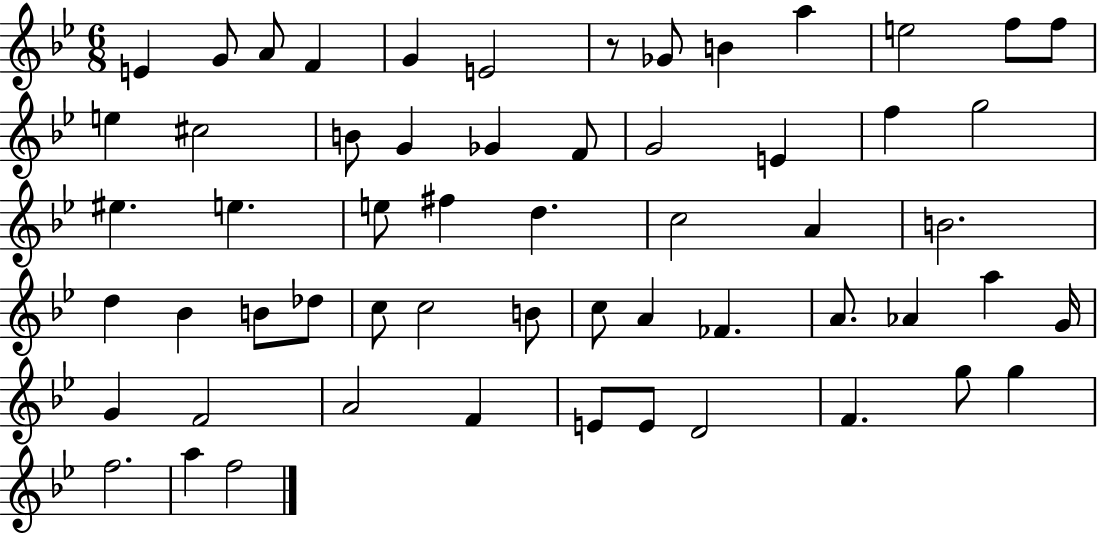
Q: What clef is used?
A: treble